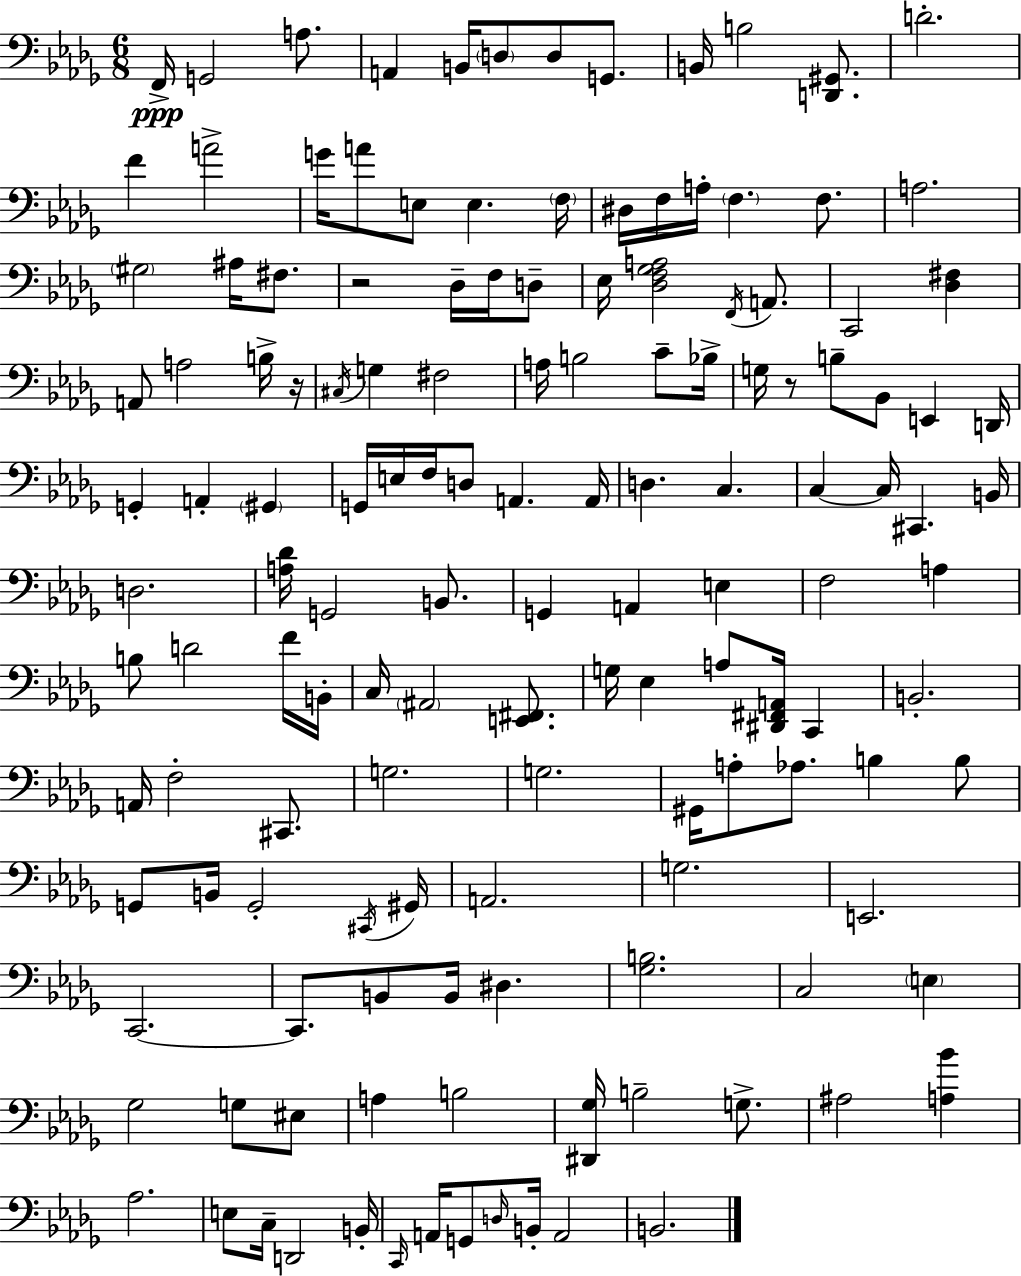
X:1
T:
M:6/8
L:1/8
K:Bbm clef=bass
!ppp!!accent!F,,/2 =G,,4 =A,3/2 | =A,,2 =B,,/2 =D, =D, =G,,3/2 | =B,,/2 =B,4 [=D,,^G,,]3/2 | .=D6 |
F2 !accent!=A4 | =G/2 =A =E, =E,3 F,/2 | ^D,/2 F,/2 .=A,/2 F,3 F,3/2 | =A,6 |
^G,4 ^A,/2 ^F,3/2 | z4 !tenuto!D,/2 F,/2 !tenuto!=D, | E,/2 [D,F,G,=A,]4 {/F,,/2} =A,,3/2 | C,,4 [D,^F,]2 |
=A,, =A,4 !accent!=B,/2 z/2 | {/^C,/2} =G,2 ^F,4 | =A,/2 =B,4 !tenuto!C !accent!_B,/2 | =G,/2 z !tenuto!=B, _B,, =E,,2 =D,,/2 |
.=G,,2 .=A,,2 ^G,,2 | =G,,/2 =E,/2 F,/2 =D, =A,,3 =A,,/2 | =D,3 C,3 | C,2- C,/2 ^C,,3 =B,,/2 |
=D,6 | [=A,D]/2 =G,,4 =B,,3/2 | =G,,2 =A,,2 =E,2 | F,4 =A,2 |
=B, =D4 F/2 .=B,,/2 | C,/2 ^A,,4 [=E,,^F,,]3/2 | =G,/2 E,2 =A, [^D,,^F,,=A,,]/2 C,,2 | .=B,,6 |
=A,,/2 .F,4 ^C,,3/2 | =G,6 | =G,6 | ^G,,/2 .=A, _A,3/2 =B,2 =B, |
=G,, =B,,/2 .=G,,4 {/^C,,/2} ^G,,/2 | =A,,6 | =G,6 | =E,,6 |
C,,6- | C,,3/2 =B,, =B,,/2 ^D,3 | [G,=B,]6 | C,4 =E,2 |
G,4 =G, ^E, | =A,2 =B,4 | [^D,,G,]/2 !tenuto!=B,4 !accent!=G,3/2 | ^A,4 [=A,B]2 |
A,6 | =E, !tenuto!C,/2 =D,,4 .=B,,/2 | {C,,/2} =A,,/2 =G,, {=D,/2} .=B,,/2 =A,,4 | =B,,6 |]